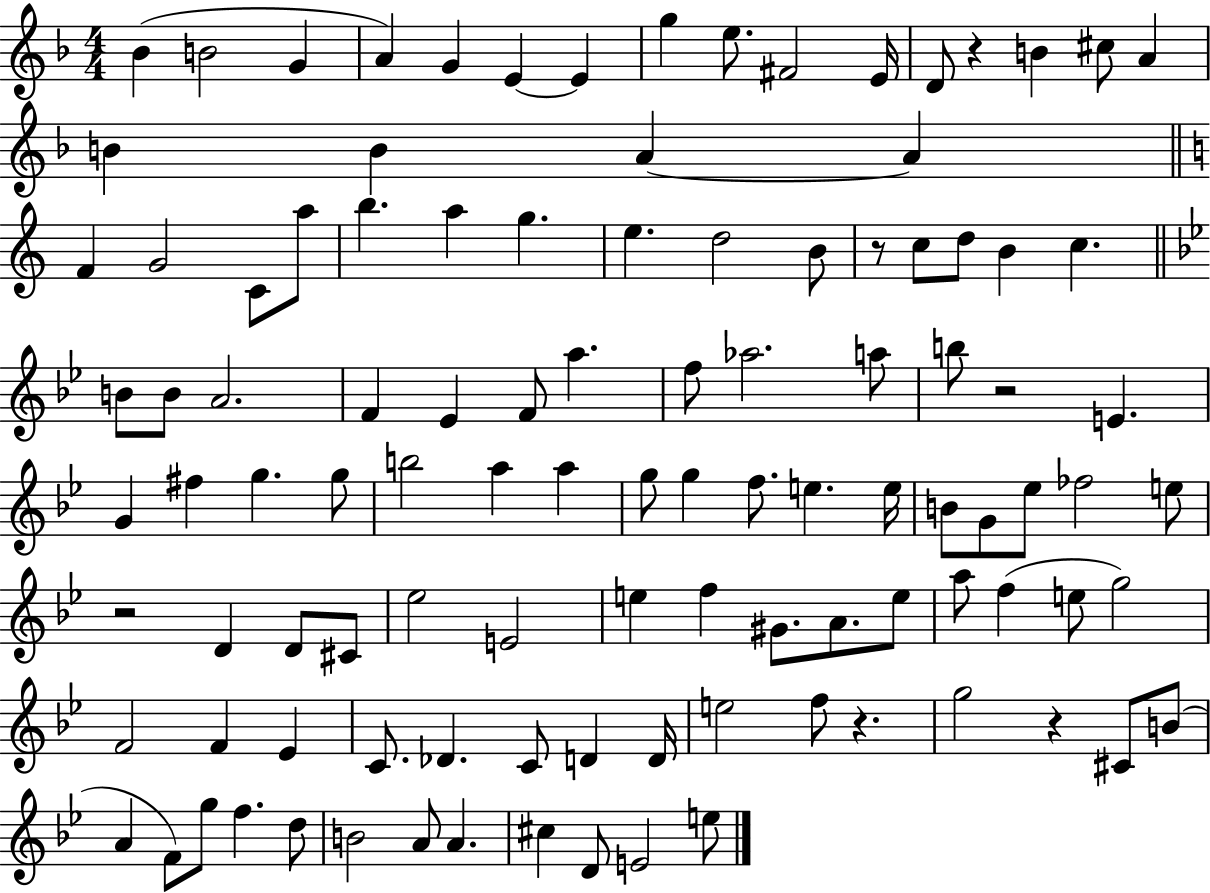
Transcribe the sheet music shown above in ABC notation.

X:1
T:
M:4/4
L:1/8
K:F
(B2 =B4 G2 | A2) G2 E2- E2 | g2 e3/2 ^F4 E/2 | D z2 =B2 ^c A2 |
=B2 =B2 A2- A2 ||
K:Am
F2 G4 C a | b3 a2 g3 | e3 d4 B | z c d B2 c3 ||
K:Gm
=B =B A6 | F2 E2 F a3 | f _a6 =a | =b z4 =E3 |
G2 ^f2 g3 g | =b4 a2 a2 | g g2 f3/2 =e3 =e/2 | =B G e _f4 =e |
z4 D2 D ^C | e4 =E4 | =e2 f2 ^G3/2 A3/2 =e | a (f2 =e g4) |
F4 F2 E2 | C3/2 _D3 C =D2 =D/2 | =e4 f z3 | g4 z2 ^C (=B |
A2 F) g f3 d | =B4 A A3 | ^c2 D =E4 =e |]